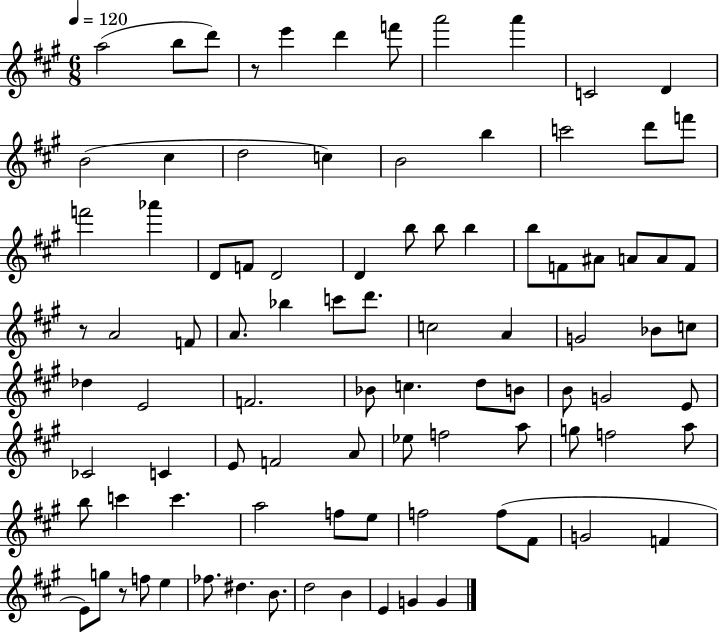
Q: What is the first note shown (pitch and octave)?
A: A5